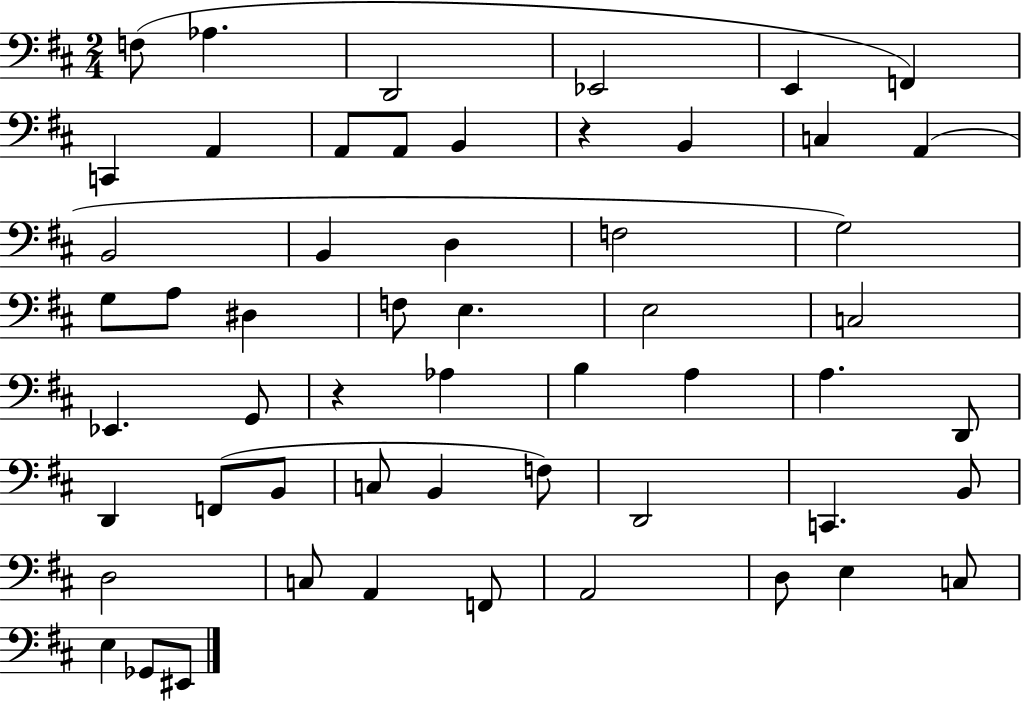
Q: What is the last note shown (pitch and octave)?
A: E#2